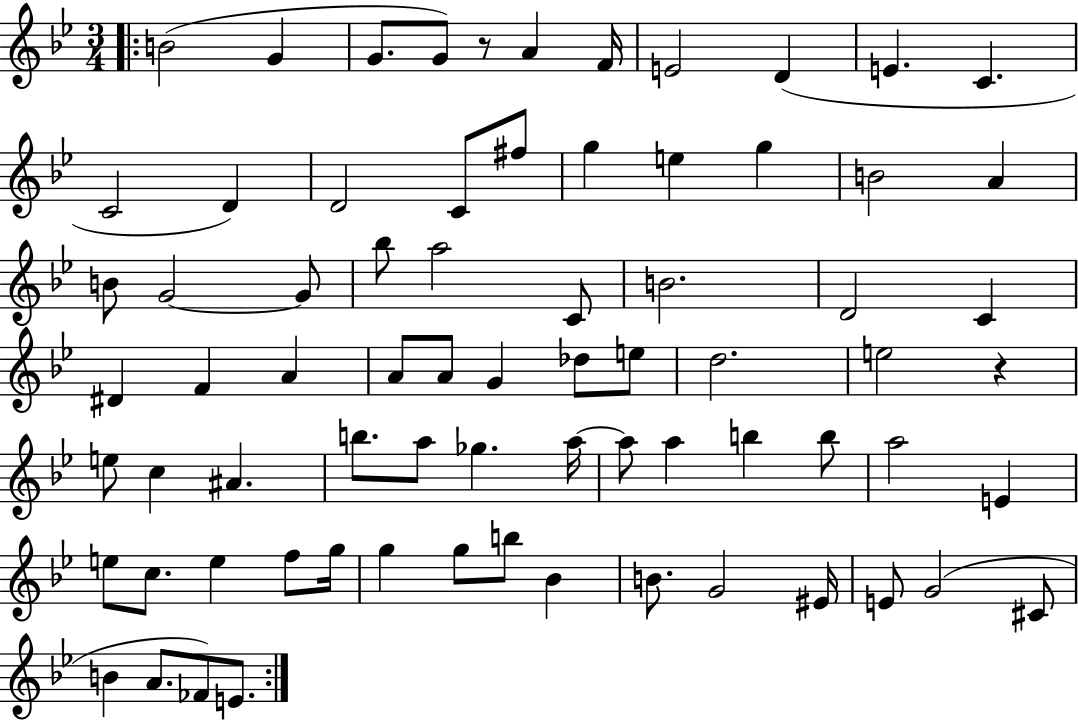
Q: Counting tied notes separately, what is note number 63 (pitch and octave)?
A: G4